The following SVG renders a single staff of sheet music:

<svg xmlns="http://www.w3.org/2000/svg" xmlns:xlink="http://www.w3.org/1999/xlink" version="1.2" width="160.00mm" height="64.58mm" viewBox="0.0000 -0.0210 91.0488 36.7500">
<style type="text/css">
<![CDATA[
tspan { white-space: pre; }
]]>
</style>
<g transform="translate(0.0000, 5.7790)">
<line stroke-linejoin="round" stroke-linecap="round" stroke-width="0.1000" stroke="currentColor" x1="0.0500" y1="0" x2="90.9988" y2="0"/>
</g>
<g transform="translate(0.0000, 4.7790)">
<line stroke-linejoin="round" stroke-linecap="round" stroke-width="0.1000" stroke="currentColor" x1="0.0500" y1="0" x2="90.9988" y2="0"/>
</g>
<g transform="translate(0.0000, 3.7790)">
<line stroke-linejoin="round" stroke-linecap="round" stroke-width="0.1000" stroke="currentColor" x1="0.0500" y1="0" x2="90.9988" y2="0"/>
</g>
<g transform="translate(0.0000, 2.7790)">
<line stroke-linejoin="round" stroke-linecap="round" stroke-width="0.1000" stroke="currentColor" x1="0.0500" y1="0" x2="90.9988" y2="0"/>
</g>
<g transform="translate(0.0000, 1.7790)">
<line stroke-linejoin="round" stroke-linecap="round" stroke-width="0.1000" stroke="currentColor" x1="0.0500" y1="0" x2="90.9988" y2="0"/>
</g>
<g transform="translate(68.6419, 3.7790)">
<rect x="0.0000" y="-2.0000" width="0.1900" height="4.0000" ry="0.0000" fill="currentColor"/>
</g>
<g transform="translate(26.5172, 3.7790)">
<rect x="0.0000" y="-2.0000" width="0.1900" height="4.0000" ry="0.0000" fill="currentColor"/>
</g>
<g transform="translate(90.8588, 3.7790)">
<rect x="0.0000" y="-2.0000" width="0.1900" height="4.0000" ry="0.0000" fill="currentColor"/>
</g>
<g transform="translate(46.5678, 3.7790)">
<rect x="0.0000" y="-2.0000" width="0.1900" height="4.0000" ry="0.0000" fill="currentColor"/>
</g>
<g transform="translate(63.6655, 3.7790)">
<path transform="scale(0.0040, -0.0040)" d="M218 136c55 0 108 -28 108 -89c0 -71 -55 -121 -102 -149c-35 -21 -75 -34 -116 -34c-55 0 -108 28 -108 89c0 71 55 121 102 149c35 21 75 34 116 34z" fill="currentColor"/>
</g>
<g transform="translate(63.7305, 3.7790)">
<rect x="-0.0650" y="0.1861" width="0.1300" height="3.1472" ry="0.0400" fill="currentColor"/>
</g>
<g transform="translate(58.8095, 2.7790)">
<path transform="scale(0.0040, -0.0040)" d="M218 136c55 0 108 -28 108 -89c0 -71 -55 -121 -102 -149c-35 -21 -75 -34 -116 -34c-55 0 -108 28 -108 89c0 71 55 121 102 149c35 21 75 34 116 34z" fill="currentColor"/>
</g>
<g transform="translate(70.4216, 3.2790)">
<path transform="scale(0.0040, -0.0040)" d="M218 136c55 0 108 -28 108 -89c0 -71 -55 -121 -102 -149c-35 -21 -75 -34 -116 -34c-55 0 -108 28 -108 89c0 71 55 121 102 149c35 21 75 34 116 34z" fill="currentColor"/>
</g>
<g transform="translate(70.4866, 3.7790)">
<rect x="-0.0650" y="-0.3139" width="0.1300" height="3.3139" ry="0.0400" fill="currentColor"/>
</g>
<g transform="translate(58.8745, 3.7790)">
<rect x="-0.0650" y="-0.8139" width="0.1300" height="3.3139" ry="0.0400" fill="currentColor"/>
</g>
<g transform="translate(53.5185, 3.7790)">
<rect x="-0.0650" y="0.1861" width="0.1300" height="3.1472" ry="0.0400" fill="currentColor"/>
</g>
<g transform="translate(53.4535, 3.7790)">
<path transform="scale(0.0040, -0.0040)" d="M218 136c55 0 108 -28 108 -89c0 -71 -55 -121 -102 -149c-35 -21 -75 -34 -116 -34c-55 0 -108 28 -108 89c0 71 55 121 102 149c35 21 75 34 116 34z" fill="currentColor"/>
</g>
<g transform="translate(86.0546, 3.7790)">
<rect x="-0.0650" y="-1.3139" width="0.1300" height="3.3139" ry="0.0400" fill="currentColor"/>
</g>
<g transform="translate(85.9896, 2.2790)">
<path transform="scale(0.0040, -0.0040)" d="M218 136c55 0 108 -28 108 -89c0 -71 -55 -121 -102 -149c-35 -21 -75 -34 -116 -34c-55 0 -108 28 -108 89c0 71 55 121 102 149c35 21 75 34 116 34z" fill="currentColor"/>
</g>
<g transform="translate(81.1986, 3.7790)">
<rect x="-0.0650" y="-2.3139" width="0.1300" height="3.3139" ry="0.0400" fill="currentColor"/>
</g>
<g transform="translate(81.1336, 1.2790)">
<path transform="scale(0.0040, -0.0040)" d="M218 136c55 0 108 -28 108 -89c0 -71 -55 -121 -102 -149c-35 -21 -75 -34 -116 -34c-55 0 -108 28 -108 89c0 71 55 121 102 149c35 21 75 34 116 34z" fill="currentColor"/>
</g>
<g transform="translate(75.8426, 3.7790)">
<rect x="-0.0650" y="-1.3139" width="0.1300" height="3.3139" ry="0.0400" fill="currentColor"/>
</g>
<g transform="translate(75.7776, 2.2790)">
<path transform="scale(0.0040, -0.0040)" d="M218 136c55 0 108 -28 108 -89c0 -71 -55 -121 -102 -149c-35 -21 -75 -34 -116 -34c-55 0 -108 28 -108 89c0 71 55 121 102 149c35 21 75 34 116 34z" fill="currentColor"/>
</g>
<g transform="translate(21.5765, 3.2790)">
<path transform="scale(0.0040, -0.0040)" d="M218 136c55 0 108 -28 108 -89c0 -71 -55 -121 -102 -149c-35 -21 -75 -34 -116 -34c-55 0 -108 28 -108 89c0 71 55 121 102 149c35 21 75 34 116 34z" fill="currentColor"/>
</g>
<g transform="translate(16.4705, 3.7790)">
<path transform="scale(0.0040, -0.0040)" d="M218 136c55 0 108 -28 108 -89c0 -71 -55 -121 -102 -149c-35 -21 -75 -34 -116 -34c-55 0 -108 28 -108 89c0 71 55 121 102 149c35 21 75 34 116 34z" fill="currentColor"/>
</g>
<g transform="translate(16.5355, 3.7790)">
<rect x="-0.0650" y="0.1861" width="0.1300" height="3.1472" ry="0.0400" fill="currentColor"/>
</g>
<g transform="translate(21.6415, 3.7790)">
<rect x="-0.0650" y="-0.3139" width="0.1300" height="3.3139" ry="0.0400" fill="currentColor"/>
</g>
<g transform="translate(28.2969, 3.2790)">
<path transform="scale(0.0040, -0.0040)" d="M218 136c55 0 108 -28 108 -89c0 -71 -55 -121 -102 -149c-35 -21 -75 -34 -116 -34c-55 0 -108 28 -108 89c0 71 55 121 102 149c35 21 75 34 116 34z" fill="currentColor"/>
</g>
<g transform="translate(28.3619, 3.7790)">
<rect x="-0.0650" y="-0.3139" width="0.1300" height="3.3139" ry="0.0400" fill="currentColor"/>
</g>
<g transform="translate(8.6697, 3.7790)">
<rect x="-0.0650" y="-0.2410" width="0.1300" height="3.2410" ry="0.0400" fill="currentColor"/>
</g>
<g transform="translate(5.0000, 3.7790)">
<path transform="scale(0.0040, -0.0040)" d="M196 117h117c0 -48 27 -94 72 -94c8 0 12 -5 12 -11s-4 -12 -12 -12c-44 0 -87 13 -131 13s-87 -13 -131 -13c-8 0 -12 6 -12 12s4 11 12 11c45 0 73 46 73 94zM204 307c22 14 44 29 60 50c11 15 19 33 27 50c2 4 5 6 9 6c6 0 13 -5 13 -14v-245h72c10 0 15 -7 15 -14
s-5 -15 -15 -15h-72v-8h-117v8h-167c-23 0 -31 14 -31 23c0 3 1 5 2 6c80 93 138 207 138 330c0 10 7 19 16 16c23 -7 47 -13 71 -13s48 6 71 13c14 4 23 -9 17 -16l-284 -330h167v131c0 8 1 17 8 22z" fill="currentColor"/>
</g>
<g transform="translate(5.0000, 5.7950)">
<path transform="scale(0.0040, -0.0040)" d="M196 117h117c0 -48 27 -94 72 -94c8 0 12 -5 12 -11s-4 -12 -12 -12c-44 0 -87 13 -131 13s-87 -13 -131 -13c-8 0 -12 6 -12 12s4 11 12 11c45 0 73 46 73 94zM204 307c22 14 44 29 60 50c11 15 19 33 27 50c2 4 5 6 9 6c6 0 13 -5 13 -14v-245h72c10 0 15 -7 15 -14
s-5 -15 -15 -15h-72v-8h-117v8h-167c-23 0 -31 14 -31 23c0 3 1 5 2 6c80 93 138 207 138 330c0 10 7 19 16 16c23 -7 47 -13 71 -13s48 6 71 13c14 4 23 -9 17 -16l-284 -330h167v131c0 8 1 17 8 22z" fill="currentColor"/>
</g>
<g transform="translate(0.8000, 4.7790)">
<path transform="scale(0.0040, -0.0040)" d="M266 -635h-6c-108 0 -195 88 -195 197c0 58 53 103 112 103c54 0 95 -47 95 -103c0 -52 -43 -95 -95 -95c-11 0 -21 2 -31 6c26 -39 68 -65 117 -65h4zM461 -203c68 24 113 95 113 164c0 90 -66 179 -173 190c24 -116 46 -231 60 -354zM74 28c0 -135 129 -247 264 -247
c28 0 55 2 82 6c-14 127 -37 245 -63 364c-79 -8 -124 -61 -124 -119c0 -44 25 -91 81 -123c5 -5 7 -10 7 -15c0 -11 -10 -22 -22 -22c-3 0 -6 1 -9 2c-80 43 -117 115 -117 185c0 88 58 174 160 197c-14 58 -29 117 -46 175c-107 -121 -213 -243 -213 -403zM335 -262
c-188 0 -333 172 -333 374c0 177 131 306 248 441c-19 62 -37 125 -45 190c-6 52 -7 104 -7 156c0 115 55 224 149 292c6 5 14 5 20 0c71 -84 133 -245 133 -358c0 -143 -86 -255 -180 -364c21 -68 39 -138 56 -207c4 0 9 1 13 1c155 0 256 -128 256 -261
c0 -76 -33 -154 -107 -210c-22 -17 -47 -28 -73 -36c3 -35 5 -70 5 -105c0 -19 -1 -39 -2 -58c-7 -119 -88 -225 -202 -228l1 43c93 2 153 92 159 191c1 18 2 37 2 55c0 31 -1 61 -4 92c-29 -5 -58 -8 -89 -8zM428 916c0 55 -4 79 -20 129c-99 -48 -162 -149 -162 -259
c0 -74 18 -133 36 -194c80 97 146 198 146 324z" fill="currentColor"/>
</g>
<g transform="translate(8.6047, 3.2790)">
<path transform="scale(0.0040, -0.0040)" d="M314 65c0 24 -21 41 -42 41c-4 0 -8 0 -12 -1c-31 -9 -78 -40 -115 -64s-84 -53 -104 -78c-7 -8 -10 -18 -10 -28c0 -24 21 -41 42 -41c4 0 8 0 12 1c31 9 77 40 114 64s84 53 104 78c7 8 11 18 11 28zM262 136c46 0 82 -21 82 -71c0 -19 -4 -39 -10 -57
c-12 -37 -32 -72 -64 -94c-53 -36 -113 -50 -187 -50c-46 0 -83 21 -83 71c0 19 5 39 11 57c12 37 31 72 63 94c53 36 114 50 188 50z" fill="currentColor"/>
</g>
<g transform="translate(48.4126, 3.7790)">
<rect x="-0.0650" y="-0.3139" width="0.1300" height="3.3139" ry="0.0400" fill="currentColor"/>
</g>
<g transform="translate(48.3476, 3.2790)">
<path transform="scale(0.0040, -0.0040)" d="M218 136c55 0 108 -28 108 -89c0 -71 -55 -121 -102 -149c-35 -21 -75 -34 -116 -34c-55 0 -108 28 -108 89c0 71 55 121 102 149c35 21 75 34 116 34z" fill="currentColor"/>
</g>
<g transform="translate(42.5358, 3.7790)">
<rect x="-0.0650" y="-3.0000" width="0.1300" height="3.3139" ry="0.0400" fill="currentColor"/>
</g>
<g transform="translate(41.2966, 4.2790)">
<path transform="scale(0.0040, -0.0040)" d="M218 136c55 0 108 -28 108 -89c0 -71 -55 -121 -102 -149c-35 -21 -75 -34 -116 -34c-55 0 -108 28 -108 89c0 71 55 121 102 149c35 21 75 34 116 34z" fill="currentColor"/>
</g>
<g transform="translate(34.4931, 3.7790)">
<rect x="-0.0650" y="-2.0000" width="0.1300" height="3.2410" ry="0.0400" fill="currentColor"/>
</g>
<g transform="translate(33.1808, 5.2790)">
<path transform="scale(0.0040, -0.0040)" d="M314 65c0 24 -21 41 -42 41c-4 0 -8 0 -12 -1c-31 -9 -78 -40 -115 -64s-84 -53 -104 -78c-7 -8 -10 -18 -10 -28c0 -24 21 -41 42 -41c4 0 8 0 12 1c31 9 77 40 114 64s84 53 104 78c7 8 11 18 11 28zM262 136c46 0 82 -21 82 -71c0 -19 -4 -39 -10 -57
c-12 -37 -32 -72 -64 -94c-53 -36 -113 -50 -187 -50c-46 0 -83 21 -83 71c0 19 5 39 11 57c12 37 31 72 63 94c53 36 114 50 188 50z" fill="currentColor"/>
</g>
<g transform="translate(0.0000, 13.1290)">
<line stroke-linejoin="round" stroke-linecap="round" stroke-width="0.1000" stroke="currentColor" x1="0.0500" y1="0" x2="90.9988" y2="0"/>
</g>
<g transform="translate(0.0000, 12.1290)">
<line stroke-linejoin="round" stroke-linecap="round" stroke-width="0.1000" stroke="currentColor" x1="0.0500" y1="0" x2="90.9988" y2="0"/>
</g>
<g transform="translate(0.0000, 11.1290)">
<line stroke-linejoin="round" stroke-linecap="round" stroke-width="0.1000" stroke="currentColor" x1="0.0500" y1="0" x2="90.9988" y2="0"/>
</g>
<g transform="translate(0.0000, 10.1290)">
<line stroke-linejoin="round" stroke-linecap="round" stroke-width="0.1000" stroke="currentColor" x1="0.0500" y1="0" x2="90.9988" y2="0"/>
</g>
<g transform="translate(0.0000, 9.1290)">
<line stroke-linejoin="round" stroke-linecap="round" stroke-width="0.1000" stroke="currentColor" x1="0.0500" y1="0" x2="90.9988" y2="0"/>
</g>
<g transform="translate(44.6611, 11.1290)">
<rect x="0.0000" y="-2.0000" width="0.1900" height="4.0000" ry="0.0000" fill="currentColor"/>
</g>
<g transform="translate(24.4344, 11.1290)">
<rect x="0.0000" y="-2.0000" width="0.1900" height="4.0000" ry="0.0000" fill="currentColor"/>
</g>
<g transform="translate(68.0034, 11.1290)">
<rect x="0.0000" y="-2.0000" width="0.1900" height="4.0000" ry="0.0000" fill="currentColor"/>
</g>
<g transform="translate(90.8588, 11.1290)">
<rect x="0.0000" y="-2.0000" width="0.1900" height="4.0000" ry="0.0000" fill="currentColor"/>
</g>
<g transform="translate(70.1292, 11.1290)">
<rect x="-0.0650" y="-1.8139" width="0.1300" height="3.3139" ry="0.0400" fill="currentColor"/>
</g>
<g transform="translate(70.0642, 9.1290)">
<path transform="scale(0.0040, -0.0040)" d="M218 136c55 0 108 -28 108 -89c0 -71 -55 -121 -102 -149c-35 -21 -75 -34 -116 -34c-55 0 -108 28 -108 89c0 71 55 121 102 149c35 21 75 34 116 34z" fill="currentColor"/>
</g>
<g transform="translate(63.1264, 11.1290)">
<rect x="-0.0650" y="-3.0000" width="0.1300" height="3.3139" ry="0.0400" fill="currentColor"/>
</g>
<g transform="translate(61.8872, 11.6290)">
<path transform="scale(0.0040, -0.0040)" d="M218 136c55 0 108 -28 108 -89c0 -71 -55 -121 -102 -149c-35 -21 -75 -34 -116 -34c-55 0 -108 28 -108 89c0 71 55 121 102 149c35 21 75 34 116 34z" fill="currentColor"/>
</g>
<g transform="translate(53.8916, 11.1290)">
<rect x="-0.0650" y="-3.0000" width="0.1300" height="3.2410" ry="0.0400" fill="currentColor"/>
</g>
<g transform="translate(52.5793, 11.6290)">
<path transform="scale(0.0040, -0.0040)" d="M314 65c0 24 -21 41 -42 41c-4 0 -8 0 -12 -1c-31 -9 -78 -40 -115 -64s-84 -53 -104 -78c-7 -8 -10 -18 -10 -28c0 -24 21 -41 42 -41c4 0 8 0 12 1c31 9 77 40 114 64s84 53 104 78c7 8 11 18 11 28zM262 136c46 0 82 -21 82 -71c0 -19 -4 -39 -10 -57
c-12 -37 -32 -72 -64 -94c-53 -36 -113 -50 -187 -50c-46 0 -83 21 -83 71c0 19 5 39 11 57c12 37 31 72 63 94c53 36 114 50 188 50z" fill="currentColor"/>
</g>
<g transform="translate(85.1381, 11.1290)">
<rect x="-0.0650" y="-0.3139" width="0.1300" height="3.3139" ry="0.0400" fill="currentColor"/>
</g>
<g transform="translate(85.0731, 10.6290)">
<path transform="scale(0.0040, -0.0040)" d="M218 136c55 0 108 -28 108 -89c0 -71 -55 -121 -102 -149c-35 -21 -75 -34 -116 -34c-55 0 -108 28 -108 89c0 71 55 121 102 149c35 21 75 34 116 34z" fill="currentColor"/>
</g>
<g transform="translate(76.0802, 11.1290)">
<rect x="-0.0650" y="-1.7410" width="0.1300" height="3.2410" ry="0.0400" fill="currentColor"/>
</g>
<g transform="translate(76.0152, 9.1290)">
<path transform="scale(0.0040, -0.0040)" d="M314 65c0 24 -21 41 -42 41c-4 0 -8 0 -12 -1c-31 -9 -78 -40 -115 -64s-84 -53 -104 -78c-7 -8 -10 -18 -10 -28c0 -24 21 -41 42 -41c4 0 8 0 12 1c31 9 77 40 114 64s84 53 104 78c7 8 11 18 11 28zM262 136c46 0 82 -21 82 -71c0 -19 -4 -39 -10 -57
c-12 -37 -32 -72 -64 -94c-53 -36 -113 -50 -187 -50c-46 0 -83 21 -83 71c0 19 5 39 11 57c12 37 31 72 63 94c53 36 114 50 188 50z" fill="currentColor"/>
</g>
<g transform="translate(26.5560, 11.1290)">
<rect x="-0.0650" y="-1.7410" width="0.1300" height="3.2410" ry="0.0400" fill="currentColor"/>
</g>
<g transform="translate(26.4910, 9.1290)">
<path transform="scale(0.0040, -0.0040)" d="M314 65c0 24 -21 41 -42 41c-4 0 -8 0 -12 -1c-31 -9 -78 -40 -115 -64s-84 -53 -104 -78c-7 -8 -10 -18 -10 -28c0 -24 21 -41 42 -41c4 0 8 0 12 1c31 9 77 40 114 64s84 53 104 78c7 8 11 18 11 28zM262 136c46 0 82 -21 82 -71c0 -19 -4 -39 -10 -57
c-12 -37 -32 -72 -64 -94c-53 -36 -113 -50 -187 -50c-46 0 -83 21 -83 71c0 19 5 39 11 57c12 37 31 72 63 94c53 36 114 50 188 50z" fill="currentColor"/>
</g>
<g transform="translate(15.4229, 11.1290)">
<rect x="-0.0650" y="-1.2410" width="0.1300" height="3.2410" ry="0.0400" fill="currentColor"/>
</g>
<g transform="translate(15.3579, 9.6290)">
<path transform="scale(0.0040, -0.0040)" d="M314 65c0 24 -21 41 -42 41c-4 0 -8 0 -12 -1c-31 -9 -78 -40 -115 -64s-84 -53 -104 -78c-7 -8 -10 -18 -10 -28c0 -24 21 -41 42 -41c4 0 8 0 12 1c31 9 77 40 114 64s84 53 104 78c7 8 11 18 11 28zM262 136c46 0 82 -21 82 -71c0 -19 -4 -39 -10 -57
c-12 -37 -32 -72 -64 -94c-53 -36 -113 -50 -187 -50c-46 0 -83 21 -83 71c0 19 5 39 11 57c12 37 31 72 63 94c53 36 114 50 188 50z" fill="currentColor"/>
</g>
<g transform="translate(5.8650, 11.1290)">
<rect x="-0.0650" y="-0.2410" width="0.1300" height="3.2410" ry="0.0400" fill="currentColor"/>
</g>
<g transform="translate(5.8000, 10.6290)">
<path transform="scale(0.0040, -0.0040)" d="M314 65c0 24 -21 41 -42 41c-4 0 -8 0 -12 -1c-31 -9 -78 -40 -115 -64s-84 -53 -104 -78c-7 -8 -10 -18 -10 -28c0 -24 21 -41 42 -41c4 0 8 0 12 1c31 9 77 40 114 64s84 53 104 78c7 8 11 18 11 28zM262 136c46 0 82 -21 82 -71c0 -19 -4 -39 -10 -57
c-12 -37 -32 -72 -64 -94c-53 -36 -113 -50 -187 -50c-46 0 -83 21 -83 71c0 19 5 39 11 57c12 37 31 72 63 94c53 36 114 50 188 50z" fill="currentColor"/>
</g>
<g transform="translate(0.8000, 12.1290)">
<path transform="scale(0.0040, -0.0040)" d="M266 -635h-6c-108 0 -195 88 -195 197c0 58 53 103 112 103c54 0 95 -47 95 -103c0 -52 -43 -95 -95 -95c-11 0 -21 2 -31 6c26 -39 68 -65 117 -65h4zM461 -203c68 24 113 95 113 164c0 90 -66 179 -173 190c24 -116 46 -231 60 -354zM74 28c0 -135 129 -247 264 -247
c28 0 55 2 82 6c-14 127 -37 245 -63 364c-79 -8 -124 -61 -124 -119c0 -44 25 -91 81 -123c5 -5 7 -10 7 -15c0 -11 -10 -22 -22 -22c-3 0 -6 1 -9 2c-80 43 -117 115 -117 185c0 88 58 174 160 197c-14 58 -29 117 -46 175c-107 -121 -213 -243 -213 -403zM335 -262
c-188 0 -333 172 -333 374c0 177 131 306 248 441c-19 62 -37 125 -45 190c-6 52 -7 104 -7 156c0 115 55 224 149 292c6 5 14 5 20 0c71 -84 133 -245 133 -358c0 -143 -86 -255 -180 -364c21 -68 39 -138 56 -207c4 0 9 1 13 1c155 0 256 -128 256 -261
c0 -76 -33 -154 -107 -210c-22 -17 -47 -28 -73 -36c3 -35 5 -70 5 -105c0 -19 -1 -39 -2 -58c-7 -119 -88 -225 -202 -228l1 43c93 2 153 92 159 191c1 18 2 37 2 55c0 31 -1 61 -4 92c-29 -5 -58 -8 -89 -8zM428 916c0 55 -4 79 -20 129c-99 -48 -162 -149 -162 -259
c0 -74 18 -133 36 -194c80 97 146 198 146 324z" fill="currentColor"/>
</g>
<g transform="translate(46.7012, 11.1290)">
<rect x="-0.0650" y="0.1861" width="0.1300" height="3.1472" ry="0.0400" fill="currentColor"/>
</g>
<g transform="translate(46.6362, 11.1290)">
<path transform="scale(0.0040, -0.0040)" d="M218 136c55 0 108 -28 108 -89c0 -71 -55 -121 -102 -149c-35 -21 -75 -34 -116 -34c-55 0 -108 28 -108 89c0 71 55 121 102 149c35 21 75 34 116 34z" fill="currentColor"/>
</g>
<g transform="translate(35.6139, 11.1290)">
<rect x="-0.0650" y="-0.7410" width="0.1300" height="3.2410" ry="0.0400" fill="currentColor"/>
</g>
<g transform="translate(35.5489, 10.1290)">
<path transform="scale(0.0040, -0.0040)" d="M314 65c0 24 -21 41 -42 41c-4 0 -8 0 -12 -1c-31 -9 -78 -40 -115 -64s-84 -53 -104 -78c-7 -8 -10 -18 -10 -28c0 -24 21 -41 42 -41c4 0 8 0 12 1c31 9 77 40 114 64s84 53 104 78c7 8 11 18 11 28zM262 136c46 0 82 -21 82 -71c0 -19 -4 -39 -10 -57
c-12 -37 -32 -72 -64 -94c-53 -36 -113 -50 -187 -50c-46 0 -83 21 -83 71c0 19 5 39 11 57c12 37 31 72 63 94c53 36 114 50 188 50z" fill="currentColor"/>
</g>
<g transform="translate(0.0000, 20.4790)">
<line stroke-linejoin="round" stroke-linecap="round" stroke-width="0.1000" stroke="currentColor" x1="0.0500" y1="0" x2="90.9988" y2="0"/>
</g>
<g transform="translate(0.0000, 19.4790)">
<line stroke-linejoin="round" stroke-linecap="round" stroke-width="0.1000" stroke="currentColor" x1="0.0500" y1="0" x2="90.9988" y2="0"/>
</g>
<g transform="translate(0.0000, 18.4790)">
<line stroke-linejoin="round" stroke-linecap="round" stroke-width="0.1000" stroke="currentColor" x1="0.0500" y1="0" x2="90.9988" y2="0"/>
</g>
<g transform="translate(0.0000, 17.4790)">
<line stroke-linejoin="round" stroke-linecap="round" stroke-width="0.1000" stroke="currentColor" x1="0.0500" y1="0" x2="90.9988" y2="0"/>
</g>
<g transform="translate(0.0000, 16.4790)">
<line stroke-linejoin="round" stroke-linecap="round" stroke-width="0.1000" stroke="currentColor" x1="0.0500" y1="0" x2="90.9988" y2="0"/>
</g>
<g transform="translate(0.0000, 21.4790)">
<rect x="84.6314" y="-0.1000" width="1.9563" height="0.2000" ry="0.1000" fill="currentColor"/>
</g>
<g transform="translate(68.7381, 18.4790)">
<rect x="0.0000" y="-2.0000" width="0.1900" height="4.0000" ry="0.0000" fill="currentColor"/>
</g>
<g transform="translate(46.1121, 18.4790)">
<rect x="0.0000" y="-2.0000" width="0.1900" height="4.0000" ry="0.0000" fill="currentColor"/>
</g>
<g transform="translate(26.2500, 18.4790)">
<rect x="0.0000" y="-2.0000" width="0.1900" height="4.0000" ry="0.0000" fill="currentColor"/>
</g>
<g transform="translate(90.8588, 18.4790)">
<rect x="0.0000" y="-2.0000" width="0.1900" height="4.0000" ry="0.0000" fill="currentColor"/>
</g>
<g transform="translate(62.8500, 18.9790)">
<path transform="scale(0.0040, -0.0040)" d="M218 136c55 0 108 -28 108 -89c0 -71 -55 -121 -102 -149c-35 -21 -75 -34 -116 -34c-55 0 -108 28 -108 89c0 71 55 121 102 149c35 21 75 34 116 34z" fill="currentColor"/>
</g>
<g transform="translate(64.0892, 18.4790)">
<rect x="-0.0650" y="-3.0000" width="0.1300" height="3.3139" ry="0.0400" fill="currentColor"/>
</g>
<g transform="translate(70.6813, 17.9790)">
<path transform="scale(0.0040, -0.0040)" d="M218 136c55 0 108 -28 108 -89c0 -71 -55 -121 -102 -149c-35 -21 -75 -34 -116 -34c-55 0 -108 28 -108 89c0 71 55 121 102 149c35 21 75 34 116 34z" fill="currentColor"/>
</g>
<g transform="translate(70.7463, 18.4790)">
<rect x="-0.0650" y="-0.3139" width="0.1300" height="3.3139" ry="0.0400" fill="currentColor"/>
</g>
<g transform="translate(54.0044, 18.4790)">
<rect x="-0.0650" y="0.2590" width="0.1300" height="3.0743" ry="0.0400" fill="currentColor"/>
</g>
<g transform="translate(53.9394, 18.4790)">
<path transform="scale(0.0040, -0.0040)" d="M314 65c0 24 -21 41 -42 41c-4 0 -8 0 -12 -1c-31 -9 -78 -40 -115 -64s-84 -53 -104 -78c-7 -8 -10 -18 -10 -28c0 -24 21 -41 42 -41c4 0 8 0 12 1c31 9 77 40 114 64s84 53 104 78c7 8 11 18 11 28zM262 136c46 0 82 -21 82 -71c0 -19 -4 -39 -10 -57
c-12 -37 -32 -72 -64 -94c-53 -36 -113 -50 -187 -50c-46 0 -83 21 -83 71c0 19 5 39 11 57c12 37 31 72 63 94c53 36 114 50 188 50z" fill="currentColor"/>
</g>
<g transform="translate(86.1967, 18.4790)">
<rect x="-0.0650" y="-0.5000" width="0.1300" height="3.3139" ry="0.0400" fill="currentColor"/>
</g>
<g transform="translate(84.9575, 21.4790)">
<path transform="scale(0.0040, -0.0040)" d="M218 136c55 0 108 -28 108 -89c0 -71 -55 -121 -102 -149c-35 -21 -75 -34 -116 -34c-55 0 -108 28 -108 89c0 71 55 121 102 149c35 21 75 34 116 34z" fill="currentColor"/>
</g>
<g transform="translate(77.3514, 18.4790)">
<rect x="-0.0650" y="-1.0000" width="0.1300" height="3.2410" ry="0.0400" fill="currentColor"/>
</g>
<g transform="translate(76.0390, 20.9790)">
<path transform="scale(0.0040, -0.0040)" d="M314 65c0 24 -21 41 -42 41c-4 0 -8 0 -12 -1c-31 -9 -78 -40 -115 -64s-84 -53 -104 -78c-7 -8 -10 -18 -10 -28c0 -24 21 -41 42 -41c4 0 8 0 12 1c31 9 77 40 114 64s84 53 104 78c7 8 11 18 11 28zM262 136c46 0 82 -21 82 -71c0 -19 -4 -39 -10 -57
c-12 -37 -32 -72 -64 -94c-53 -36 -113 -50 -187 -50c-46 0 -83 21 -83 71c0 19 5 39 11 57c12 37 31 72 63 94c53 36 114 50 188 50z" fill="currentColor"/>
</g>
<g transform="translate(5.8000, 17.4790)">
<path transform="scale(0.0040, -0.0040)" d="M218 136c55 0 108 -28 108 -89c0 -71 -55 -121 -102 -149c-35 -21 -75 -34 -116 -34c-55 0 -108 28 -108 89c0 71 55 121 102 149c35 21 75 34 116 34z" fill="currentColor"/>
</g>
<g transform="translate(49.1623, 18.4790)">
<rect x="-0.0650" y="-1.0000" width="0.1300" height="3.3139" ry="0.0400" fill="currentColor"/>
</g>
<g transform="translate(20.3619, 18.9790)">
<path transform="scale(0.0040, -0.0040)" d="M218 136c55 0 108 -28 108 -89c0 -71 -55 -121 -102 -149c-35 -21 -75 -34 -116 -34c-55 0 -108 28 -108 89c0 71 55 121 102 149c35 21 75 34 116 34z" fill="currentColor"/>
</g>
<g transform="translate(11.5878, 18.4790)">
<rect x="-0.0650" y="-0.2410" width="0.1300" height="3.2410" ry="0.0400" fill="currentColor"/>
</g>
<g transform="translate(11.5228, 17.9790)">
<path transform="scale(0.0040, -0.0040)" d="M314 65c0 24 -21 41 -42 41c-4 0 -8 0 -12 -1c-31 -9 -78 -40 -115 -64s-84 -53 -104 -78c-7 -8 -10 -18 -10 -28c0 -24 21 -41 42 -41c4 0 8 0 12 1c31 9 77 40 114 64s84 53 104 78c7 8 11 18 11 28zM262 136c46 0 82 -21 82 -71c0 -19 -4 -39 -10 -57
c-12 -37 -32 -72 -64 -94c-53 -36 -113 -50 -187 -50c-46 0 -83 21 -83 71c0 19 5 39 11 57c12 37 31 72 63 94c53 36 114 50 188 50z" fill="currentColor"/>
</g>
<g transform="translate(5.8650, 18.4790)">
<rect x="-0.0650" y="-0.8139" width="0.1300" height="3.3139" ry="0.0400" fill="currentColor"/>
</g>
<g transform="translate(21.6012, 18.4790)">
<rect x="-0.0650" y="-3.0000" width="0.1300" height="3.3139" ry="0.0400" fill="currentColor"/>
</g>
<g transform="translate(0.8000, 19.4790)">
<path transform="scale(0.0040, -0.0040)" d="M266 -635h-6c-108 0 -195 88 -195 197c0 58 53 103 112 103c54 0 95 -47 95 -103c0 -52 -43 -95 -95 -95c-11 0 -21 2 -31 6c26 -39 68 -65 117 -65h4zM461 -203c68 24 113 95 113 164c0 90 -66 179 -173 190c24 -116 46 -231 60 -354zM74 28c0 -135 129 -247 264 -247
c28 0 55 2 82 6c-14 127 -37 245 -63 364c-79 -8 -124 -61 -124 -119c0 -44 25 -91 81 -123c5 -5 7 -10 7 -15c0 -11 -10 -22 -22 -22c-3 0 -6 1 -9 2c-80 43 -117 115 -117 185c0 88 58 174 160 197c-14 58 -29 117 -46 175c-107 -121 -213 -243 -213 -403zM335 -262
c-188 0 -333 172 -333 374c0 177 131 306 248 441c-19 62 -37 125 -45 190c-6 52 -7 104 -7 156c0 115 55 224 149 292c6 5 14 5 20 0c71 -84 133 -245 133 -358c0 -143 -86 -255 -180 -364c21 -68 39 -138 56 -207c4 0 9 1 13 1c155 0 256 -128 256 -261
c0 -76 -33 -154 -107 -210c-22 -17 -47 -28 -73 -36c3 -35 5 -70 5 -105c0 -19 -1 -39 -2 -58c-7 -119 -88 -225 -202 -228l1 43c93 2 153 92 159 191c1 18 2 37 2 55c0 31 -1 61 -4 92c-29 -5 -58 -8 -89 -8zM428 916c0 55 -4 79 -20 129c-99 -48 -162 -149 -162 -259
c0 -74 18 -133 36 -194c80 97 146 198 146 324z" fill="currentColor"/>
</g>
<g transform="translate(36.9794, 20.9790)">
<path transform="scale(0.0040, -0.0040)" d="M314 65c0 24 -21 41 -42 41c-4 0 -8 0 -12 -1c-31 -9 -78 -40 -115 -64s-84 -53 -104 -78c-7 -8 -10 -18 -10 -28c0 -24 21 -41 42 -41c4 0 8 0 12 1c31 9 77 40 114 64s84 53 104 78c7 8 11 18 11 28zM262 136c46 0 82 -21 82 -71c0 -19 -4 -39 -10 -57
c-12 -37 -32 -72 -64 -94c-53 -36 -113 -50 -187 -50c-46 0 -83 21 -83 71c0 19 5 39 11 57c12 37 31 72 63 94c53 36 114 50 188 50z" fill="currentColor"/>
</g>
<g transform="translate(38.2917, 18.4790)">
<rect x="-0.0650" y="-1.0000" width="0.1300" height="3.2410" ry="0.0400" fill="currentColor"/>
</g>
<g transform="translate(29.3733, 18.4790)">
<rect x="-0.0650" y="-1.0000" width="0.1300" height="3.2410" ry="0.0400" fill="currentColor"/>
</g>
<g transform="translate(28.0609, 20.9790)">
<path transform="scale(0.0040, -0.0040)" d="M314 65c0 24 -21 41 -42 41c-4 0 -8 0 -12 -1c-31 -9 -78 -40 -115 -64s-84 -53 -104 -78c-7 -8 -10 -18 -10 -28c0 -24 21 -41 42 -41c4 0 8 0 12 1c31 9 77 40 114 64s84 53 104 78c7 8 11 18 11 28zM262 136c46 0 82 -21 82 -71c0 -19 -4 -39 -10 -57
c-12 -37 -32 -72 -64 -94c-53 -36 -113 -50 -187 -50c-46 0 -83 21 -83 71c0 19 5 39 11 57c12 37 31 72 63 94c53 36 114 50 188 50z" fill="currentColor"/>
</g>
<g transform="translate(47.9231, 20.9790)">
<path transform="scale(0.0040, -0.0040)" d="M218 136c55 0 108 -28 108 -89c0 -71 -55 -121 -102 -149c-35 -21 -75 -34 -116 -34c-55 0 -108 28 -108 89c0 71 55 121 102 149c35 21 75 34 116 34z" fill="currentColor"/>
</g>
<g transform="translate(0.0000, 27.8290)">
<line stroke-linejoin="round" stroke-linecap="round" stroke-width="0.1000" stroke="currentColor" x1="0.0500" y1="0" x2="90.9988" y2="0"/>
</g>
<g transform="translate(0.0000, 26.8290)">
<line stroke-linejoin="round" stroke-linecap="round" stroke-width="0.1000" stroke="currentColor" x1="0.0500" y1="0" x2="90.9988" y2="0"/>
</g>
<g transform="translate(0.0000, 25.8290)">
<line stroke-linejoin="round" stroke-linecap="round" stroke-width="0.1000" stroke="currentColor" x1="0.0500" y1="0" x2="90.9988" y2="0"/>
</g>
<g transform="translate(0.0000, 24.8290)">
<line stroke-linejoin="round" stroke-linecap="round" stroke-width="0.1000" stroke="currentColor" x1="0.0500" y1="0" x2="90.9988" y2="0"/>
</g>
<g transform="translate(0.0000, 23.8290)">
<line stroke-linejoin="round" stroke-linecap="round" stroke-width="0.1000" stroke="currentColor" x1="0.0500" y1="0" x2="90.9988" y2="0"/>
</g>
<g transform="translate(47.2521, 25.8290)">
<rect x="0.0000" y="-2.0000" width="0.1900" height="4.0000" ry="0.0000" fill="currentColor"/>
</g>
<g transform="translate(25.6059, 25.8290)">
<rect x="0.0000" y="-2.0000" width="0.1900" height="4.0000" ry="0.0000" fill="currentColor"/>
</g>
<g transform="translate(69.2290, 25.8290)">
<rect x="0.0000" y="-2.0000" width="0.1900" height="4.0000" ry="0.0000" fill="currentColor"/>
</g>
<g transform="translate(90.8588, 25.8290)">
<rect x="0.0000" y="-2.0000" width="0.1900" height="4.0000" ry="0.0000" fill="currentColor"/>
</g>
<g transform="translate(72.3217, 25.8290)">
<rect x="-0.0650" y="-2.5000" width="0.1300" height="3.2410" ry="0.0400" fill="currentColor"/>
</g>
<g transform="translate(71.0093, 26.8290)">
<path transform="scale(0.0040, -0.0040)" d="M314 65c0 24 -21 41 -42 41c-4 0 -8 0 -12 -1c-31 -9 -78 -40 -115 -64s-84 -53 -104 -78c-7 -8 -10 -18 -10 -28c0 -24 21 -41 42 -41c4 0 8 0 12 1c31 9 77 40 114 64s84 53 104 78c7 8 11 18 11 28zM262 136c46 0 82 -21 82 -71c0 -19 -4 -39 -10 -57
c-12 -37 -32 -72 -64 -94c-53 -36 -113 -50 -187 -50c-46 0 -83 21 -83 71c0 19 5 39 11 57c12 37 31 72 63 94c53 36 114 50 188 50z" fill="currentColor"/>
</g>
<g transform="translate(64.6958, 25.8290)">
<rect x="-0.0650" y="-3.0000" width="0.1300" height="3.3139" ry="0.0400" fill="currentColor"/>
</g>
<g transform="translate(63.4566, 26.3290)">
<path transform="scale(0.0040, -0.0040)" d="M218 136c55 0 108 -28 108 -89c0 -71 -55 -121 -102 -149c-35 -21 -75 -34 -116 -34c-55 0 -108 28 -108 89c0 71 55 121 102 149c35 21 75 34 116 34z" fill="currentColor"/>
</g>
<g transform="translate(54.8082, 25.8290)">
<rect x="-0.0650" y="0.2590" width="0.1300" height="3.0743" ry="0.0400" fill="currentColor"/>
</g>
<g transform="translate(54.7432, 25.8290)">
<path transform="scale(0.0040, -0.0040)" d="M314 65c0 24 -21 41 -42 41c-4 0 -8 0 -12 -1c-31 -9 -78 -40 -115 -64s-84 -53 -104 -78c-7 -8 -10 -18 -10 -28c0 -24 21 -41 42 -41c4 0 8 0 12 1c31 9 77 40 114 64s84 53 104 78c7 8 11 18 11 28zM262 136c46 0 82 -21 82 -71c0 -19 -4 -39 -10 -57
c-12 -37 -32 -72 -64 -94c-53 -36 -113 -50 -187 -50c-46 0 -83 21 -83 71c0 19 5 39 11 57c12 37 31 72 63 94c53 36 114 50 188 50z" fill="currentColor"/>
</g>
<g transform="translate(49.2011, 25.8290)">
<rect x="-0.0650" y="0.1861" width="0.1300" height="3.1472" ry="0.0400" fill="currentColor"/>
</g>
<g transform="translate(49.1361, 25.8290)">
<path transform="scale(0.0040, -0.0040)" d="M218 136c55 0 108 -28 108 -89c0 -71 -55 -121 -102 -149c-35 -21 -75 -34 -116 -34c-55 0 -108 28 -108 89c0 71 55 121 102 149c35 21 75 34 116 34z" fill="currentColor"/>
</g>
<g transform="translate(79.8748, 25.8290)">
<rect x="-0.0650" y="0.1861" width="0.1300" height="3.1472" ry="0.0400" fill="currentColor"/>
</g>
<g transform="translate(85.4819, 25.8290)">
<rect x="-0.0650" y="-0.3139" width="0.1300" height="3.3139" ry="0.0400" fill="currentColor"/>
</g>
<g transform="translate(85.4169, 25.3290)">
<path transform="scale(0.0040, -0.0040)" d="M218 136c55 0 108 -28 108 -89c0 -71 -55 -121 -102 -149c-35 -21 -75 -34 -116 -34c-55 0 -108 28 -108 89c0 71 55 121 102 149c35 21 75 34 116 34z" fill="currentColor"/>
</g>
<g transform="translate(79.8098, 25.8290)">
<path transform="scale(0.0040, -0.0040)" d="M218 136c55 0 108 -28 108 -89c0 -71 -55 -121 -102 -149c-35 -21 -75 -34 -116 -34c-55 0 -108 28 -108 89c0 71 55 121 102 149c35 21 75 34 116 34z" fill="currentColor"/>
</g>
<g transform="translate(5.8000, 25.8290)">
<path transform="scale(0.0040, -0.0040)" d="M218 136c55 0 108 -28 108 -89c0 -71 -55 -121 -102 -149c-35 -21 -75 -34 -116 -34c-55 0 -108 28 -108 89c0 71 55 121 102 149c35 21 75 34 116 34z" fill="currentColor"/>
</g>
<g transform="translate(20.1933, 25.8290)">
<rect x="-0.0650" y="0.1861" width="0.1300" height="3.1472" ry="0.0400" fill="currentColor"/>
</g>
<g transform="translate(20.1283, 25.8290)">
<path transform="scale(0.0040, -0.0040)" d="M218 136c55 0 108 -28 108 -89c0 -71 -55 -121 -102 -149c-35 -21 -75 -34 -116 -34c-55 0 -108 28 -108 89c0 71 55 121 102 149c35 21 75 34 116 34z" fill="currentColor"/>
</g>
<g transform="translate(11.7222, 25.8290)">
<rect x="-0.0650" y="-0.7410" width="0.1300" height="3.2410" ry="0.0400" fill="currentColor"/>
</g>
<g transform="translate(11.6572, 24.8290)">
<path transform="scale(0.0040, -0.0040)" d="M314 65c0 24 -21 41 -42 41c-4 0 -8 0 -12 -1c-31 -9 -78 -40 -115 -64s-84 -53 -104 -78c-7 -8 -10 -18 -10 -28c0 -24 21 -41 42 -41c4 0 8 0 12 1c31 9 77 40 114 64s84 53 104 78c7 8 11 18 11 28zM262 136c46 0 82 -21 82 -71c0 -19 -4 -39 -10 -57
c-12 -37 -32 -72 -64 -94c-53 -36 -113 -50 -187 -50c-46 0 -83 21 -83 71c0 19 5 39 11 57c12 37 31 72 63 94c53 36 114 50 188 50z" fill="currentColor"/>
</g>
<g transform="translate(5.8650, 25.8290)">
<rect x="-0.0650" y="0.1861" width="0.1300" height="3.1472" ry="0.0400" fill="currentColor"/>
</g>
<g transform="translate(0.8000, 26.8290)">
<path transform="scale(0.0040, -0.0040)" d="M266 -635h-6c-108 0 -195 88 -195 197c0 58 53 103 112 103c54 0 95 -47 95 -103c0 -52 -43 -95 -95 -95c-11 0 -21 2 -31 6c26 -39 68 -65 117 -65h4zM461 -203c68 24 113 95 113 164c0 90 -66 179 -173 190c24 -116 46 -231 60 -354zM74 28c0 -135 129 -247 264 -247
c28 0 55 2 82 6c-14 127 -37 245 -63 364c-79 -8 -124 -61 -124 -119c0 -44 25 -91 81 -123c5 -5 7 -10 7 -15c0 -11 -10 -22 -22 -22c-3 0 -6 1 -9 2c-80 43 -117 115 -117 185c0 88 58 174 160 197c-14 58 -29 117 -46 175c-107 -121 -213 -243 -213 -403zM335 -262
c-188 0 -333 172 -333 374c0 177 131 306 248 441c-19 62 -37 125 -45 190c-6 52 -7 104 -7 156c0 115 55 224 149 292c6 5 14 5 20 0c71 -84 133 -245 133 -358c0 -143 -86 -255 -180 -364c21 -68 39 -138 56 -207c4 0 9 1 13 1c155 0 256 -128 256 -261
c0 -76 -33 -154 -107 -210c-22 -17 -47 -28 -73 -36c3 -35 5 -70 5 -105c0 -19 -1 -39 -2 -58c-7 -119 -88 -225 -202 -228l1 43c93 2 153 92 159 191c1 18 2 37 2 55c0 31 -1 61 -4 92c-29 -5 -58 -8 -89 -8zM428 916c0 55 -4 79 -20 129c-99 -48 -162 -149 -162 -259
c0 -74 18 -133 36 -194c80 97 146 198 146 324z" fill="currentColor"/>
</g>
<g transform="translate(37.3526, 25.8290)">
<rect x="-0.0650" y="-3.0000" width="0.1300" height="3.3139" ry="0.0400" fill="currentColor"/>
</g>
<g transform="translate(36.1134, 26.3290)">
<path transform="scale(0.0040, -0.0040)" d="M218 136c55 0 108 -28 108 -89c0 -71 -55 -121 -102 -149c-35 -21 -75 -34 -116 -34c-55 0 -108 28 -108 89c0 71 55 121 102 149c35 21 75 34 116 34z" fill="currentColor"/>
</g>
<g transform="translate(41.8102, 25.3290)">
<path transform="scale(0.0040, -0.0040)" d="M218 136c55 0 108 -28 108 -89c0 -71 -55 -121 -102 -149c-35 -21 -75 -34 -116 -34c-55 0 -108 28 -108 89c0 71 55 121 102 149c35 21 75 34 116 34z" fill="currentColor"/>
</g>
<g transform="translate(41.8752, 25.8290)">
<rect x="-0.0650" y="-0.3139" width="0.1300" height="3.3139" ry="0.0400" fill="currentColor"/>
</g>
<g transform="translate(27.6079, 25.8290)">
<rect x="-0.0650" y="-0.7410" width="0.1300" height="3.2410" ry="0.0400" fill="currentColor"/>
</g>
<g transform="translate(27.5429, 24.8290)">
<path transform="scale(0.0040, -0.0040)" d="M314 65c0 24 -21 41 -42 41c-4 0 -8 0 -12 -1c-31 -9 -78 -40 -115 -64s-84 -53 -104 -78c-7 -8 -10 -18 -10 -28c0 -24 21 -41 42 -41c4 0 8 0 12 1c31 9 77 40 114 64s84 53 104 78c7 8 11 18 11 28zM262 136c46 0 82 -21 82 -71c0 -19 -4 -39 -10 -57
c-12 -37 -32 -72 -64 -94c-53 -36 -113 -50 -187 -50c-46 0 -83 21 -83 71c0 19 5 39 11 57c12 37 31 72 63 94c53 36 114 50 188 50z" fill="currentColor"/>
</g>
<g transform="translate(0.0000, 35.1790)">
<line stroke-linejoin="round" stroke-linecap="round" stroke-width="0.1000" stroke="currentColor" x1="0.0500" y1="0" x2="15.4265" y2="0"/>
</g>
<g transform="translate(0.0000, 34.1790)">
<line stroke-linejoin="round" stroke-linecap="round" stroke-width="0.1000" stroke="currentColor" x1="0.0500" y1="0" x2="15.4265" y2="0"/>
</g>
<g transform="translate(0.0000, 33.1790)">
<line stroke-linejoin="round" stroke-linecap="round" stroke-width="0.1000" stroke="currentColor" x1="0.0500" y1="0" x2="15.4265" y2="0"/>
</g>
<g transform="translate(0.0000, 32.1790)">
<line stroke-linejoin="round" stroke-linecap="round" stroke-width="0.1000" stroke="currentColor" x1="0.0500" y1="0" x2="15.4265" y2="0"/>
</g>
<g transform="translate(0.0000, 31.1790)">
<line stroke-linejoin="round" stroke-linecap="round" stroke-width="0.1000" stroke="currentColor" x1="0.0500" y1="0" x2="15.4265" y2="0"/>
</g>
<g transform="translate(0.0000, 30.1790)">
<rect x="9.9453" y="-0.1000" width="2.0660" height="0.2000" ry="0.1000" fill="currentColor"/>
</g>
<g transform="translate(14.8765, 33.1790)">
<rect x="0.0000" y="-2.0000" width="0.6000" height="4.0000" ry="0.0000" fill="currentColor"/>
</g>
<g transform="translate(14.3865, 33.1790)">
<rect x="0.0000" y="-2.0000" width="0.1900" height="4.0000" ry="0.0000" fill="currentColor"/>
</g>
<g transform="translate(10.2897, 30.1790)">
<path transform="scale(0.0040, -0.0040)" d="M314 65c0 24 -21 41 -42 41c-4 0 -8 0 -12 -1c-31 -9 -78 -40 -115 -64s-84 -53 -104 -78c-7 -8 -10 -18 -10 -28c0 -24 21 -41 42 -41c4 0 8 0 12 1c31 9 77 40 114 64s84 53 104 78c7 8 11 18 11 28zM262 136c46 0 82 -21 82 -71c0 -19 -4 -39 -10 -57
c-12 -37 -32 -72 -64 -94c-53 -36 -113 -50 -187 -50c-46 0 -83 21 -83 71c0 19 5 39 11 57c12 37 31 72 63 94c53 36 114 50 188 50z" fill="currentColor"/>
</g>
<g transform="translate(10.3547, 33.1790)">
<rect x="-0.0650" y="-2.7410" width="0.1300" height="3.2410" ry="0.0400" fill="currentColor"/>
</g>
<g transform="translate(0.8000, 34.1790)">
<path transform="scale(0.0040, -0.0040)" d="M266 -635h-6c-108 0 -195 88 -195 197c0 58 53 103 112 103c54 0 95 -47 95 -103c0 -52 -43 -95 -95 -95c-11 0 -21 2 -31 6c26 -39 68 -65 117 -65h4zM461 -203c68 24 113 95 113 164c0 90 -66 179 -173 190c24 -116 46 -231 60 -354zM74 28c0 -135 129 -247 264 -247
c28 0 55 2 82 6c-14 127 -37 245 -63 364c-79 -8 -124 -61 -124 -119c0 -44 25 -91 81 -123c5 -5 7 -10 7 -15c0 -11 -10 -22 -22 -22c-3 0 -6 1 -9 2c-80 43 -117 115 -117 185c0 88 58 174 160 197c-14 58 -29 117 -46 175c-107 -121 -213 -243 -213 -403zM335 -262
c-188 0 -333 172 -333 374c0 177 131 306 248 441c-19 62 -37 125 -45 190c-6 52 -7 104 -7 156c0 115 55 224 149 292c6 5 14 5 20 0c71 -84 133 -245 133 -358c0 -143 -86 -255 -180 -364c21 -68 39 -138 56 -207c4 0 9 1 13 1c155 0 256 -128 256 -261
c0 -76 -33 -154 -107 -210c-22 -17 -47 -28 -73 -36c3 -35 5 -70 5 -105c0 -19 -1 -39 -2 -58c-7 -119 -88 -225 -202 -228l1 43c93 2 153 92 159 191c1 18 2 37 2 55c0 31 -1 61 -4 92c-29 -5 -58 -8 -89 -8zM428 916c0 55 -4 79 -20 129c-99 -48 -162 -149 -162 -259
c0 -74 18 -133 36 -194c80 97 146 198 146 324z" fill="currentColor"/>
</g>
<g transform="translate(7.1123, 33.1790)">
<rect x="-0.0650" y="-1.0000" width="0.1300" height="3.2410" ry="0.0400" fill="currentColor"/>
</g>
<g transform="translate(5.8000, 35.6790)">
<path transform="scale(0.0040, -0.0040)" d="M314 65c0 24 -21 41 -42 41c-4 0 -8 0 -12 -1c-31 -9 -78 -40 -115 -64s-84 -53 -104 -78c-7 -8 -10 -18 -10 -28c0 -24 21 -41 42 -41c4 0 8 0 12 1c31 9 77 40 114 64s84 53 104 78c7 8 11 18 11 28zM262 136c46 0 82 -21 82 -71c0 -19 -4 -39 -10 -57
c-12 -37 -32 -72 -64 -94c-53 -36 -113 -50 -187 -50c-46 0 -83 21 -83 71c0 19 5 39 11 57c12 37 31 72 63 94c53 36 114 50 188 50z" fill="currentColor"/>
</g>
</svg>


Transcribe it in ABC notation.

X:1
T:
M:4/4
L:1/8
K:C
c4 B2 c2 | c2 F4 A2 | c2 B2 d2 B2 | c2 e2 g2 e2 |
c4 e4 | f4 d4 | B2 A4 A2 | f2 f4 c2 |
d2 c4 A2 | D4 D4 | D2 B4 A2 | c2 D4 C2 |
B2 d4 B2 | d4 A2 c2 | B2 B4 A2 | G4 B2 c2 |
D4 a4 |]